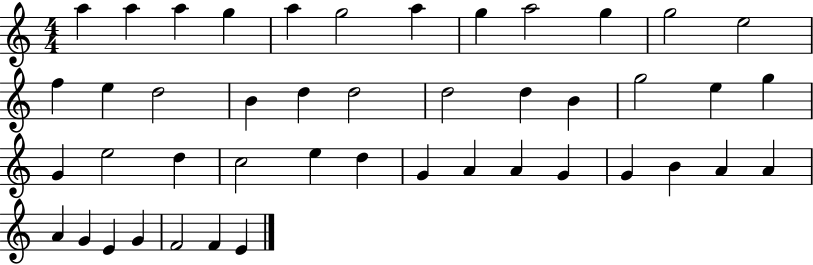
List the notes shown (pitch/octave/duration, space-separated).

A5/q A5/q A5/q G5/q A5/q G5/h A5/q G5/q A5/h G5/q G5/h E5/h F5/q E5/q D5/h B4/q D5/q D5/h D5/h D5/q B4/q G5/h E5/q G5/q G4/q E5/h D5/q C5/h E5/q D5/q G4/q A4/q A4/q G4/q G4/q B4/q A4/q A4/q A4/q G4/q E4/q G4/q F4/h F4/q E4/q